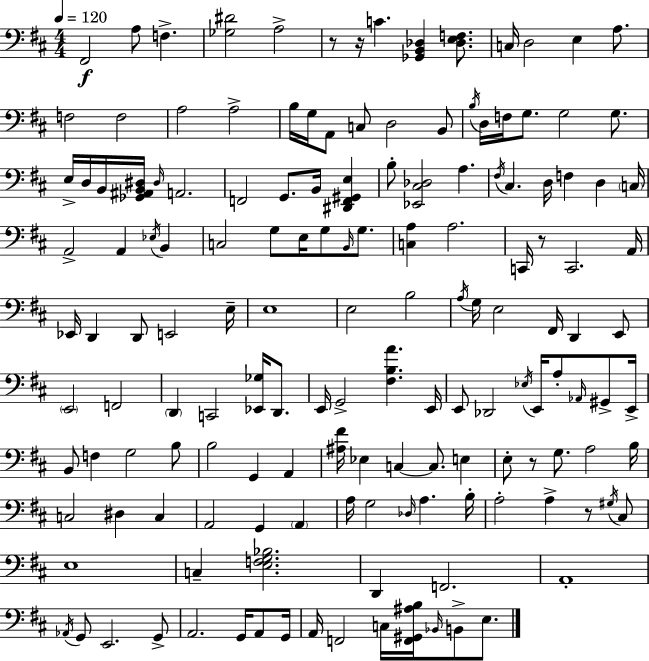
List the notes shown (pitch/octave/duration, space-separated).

F#2/h A3/e F3/q. [Gb3,D#4]/h A3/h R/e R/s C4/q. [Gb2,B2,Db3]/q [Db3,E3,F3]/e. C3/s D3/h E3/q A3/e. F3/h F3/h A3/h A3/h B3/s G3/s A2/e C3/e D3/h B2/e {B3/s} D3/s F3/s G3/e. G3/h G3/e. E3/s D3/s B2/s [Gb2,A#2,B2,D#3]/s {D#3/s} A2/h. F2/h G2/e. B2/s [D#2,F2,G#2,E3]/q B3/e [Eb2,C#3,Db3]/h A3/q. {F#3/s} C#3/q. D3/s F3/q D3/q C3/s A2/h A2/q {Eb3/s} B2/q C3/h G3/e E3/s G3/e {B2/s} G3/e. [C3,A3]/q A3/h. C2/s R/e C2/h. A2/s Eb2/s D2/q D2/e E2/h E3/s E3/w E3/h B3/h {A3/s} G3/s E3/h F#2/s D2/q E2/e E2/h F2/h D2/q C2/h [Eb2,Gb3]/s D2/e. E2/s G2/h [F#3,B3,A4]/q. E2/s E2/e Db2/h {Eb3/s} E2/s A3/e {Ab2/s} G#2/e E2/s B2/e F3/q G3/h B3/e B3/h G2/q A2/q [A#3,F#4]/s Eb3/q C3/q C3/e. E3/q E3/e R/e G3/e. A3/h B3/s C3/h D#3/q C3/q A2/h G2/q A2/q A3/s G3/h {Db3/s} A3/q. B3/s A3/h A3/q R/e {G#3/s} C#3/e E3/w C3/q [E3,F3,G3,Bb3]/h. D2/q F2/h. A2/w {Ab2/s} G2/e E2/h. G2/e A2/h. G2/s A2/e G2/s A2/s F2/h C3/s [F2,G#2,A#3,B3]/s {Bb2/s} B2/e E3/e.